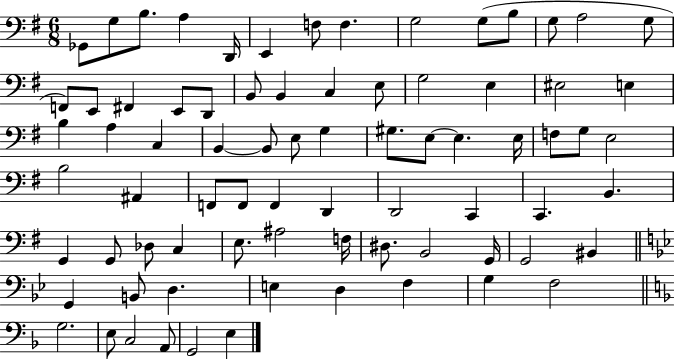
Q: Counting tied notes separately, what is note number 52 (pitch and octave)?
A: G2